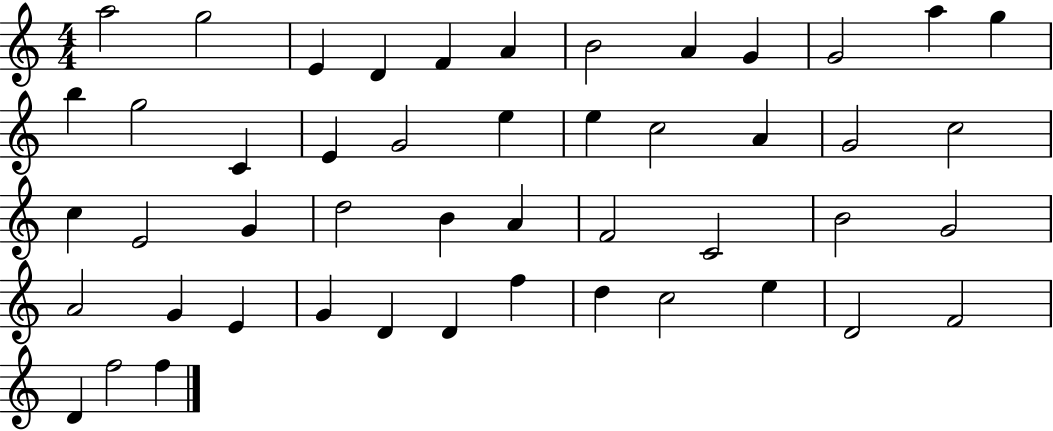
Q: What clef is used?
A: treble